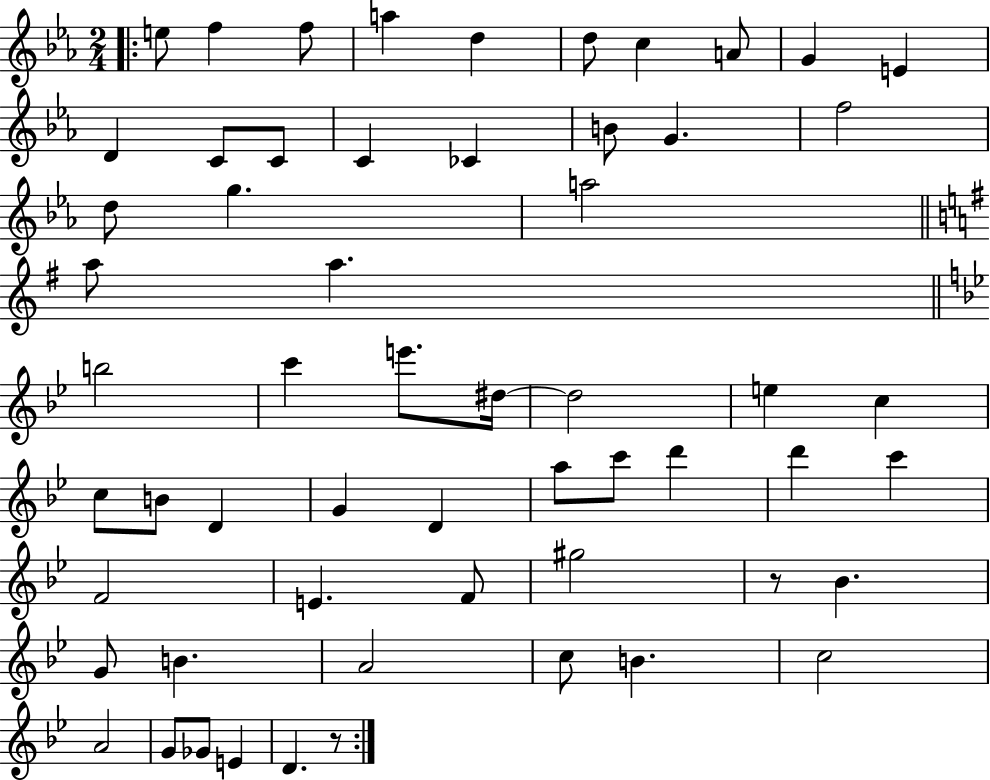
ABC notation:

X:1
T:
M:2/4
L:1/8
K:Eb
|: =e f2 f | =a2 d2 | d c2 =A | G2 =E2 |
D2 C C | C2 _C2 | =B G3 | f4 |
d g3 | =a4 ||
K:G
a a3 ||
K:Bb
=b4 | c'2 =e'3/2 ^d/2- | ^d4 | =e2 c2 |
c =B D2 | G2 D2 | a c' d'2 | d'2 c'2 |
F4 | =E3 F | ^g4 | z B3 |
G =B3 | A4 | c =B3 | c4 |
A4 | G _G =E2 | D3 z :|